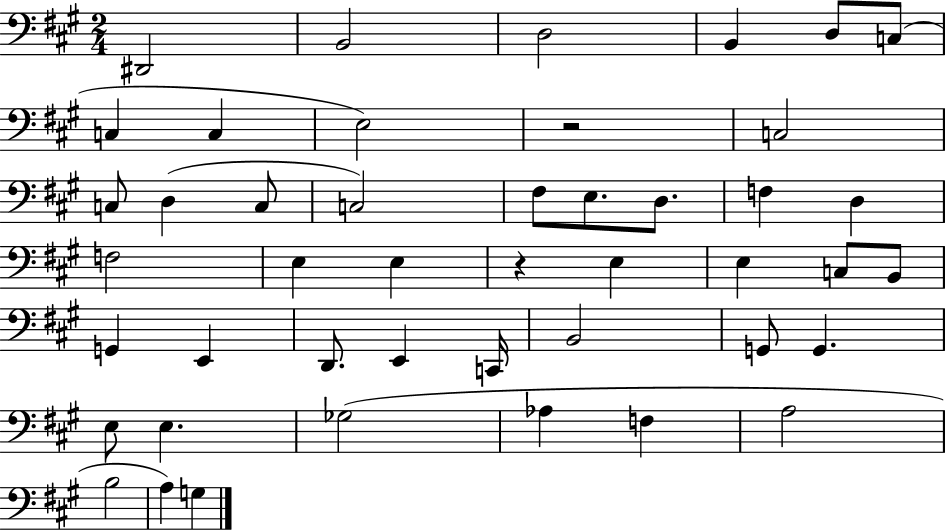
X:1
T:
M:2/4
L:1/8
K:A clef=bass
^D,,4 | B,,4 | D,4 | B,,2 D, (=C, |
=C,2 =C,2 | E,4) | z4 | =C,4 |
=C, (D,2 =C, | =C,4) | F, E,3/2 D,3/2 | =F,2 D,2 |
=F,4 | E,2 E,2 | z2 E,2 | E,2 =C, B,, |
=G,,2 E,,2 | D,,3/2 E,,2 =C,,/2 | B,,4 | =G,, =G,,3 |
E, E,3 | (_G,4 | _A,2 =F,2 | A,4 |
B,4 | A,2) =G,2 |]